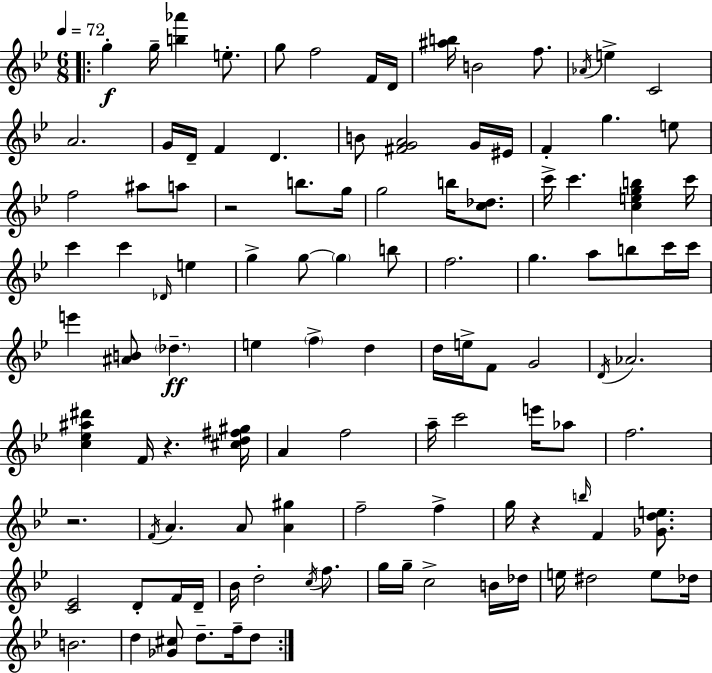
X:1
T:
M:6/8
L:1/8
Q:1/4=72
K:Bb
|: !f!.g2 !tenuto!g/2 [=b_a']2 .=e3/2 | g f4 F/2 D/2 | [^a=b]/2 =B4 f3/2 | {/_A/2} !accent!=e2 C4 |
A6 | G/2 !tenuto!D/2 F2 D3 | =B [^FGA]4 G/2 ^E/2 | .F2 g3 =e |
f4 ^a =a | z4 =b3/2 g/2 | g4 =b/2 [c_d]3/2 | !accent!c'/2 c'3 [c=eg=b]2 c'/2 |
c'2 c'2 {_D/2} =e2 | !accent!g2 g- g2 =b | f6 | g3 a =b c'/2 c'/2 |
=e'2 [^A=B] !ff!!tenuto!_d3 | =e2 !accent!f2 d2 | d/2 !accent!=e/2 F G4 | {/D/2} _A6 |
[ce^a^d']2 F/2 z3 [^c=d^f^g]/2 | A2 f4 | !tenuto!a/2 c'4 =e'/2 _a | f6 |
z6 | {/F/2} A3 A [A^g]2 | !tenuto!f4 !accent!f2 | g/2 z2 {=b/2} F2 [_Gd=e]3/2 |
[CE]4 .D F/2 !tenuto!D/2 | B/2 .d4 {/c/2} f3/2 | g/2 !tenuto!g/2 !accent!c4 =B/2 _d/2 | =e/2 ^d4 =e _d/2 |
=B6 | d2 [_G^c] !tenuto!d3/2 !tenuto!f/2 d :|